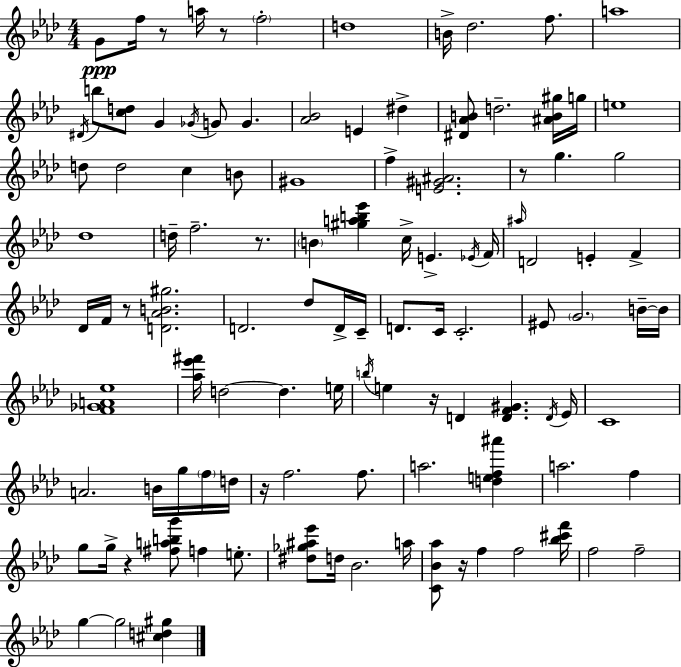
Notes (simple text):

G4/e F5/s R/e A5/s R/e F5/h D5/w B4/s Db5/h. F5/e. A5/w {D#4/s} B5/e [C5,D5]/e G4/q {Gb4/s} G4/e G4/q. [Ab4,Bb4]/h E4/q D#5/q [D#4,Ab4,B4]/e D5/h. [A#4,B4,G#5]/s G5/s E5/w D5/e D5/h C5/q B4/e G#4/w F5/q [E4,G#4,A#4]/h. R/e G5/q. G5/h Db5/w D5/s F5/h. R/e. B4/q [G#5,A5,B5,Eb6]/q C5/s E4/q. {Eb4/s} F4/s {A#5/s} D4/h E4/q F4/q Db4/s F4/s R/e [D4,Ab4,B4,G#5]/h. D4/h. Db5/e D4/s C4/s D4/e. C4/s C4/h. E#4/e G4/h. B4/s B4/s [F4,Gb4,A4,Eb5]/w [Ab5,Eb6,F#6]/s D5/h D5/q. E5/s {B5/s} E5/q R/s D4/q [D4,F4,G#4]/q. {D4/s} Eb4/s C4/w A4/h. B4/s G5/s F5/s D5/s R/s F5/h. F5/e. A5/h. [D5,E5,F5,A#6]/q A5/h. F5/q G5/e G5/s R/q [F#5,A5,B5,G6]/e F5/q E5/e. [D#5,Gb5,A#5,Eb6]/e D5/s Bb4/h. A5/s [C4,Bb4,Ab5]/e R/s F5/q F5/h [Bb5,C#6,F6]/s F5/h F5/h G5/q G5/h [C#5,D5,G#5]/q